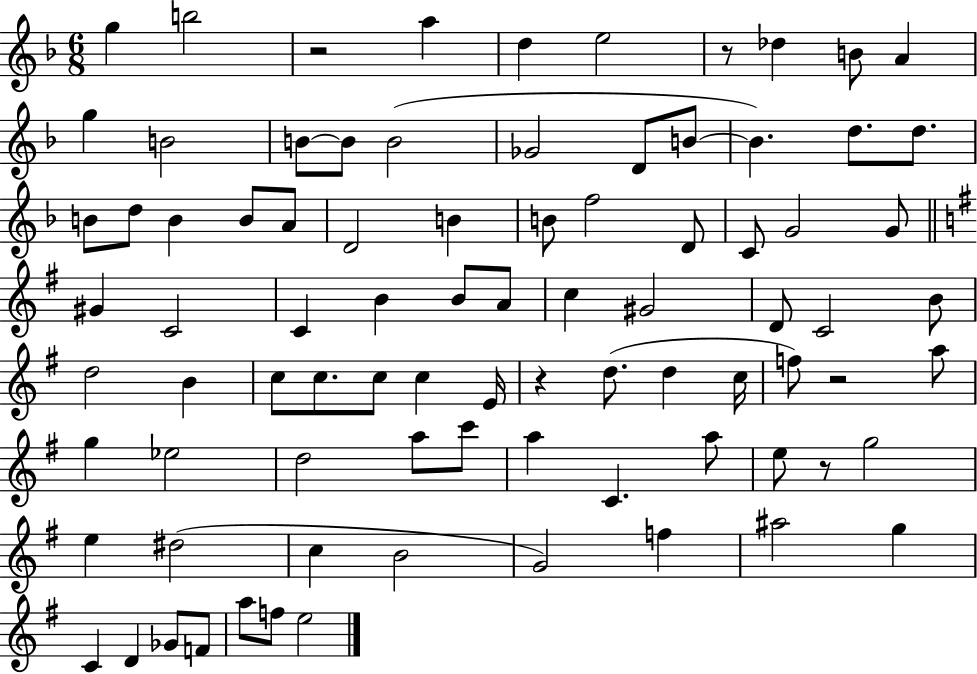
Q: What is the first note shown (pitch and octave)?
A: G5